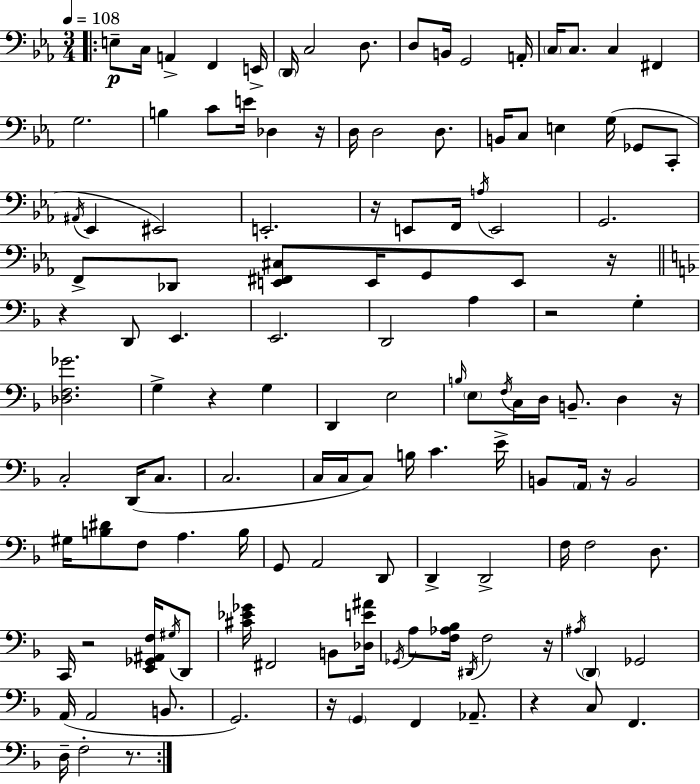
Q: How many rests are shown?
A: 13